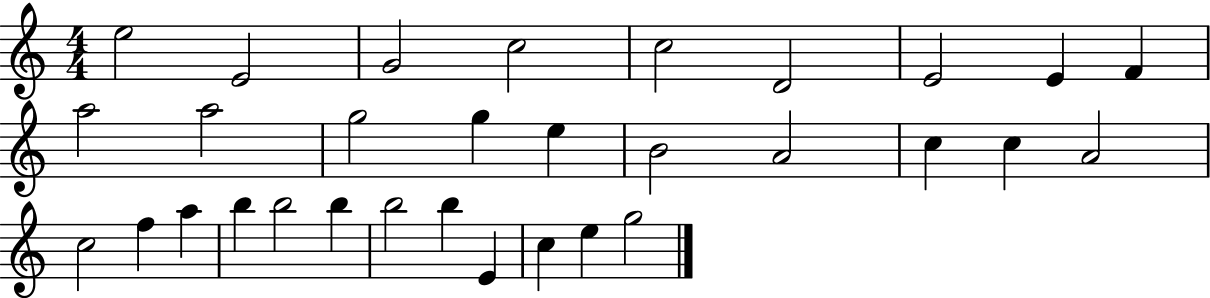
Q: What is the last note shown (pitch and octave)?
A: G5